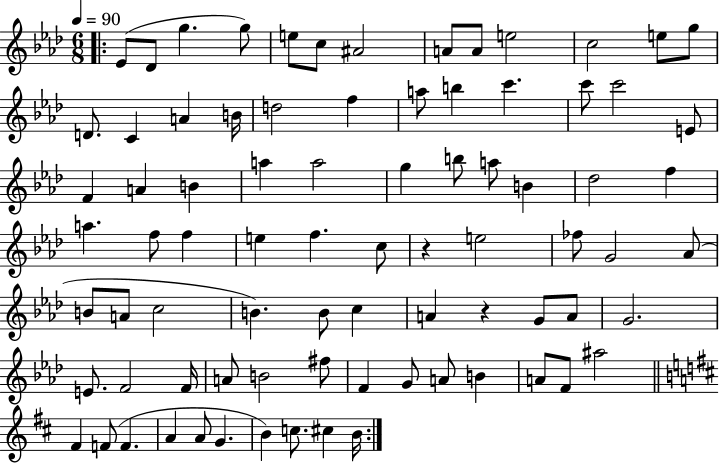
{
  \clef treble
  \numericTimeSignature
  \time 6/8
  \key aes \major
  \tempo 4 = 90
  \repeat volta 2 { \bar ".|:" ees'8( des'8 g''4. g''8) | e''8 c''8 ais'2 | a'8 a'8 e''2 | c''2 e''8 g''8 | \break d'8. c'4 a'4 b'16 | d''2 f''4 | a''8 b''4 c'''4. | c'''8 c'''2 e'8 | \break f'4 a'4 b'4 | a''4 a''2 | g''4 b''8 a''8 b'4 | des''2 f''4 | \break a''4. f''8 f''4 | e''4 f''4. c''8 | r4 e''2 | fes''8 g'2 aes'8( | \break b'8 a'8 c''2 | b'4.) b'8 c''4 | a'4 r4 g'8 a'8 | g'2. | \break e'8. f'2 f'16 | a'8 b'2 fis''8 | f'4 g'8 a'8 b'4 | a'8 f'8 ais''2 | \break \bar "||" \break \key d \major fis'4 f'8( f'4. | a'4 a'8 g'4. | b'4) c''8. cis''4 b'16 | }
}